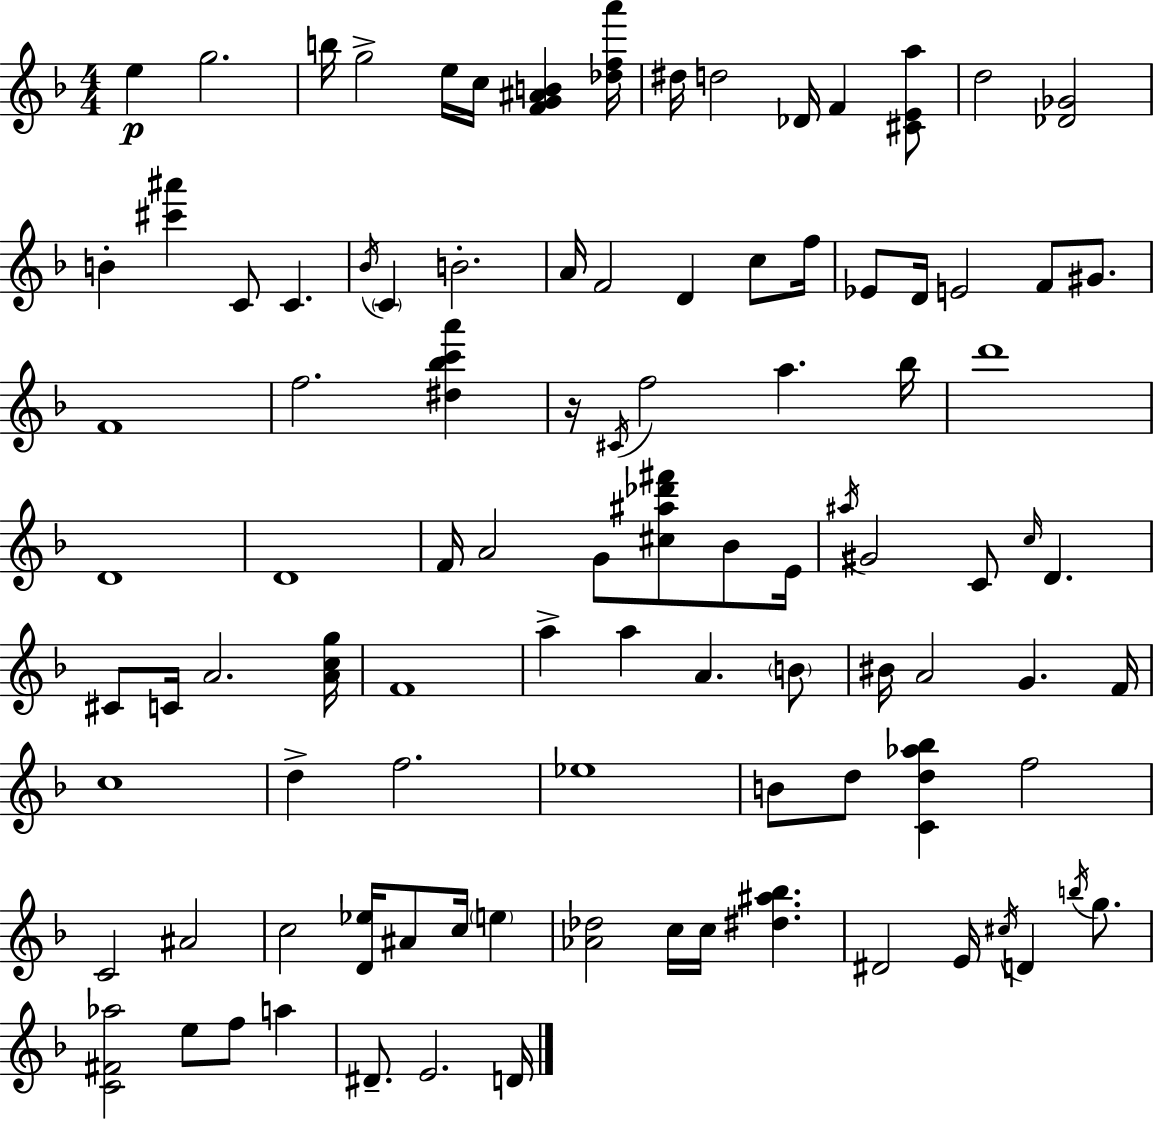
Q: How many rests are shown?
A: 1